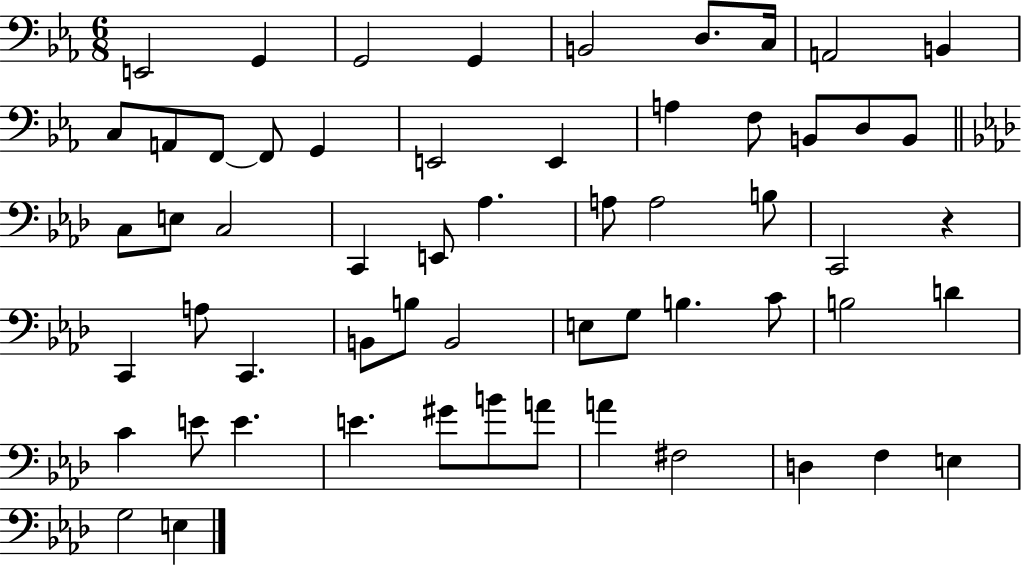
X:1
T:
M:6/8
L:1/8
K:Eb clef=bass
=E,,4 G,,2 | G,,4 G,,2 | =B,,4 D,3/2 C,/2 | =A,,4 =B,,2 |
C, =A,, F,,- F,, G,,2 | =E,,4 =E,,2 | =A,2 F, =B,, D, =B,, ||
K:Fm clef=bass
C, =E, C,4 | C,,2 =E,, A,3 | =A, =A,4 =B, | C,,4 z2 |
C,,2 =A, C,,3 | =B,, =B, =B,,4 | =E, G, =B,3 C | =B,4 =D2 |
C2 =E =E3 | =E3 ^G =B =A | =A2 ^F,4 | =D,2 F,2 =E,2 |
G,4 =E,2 |]